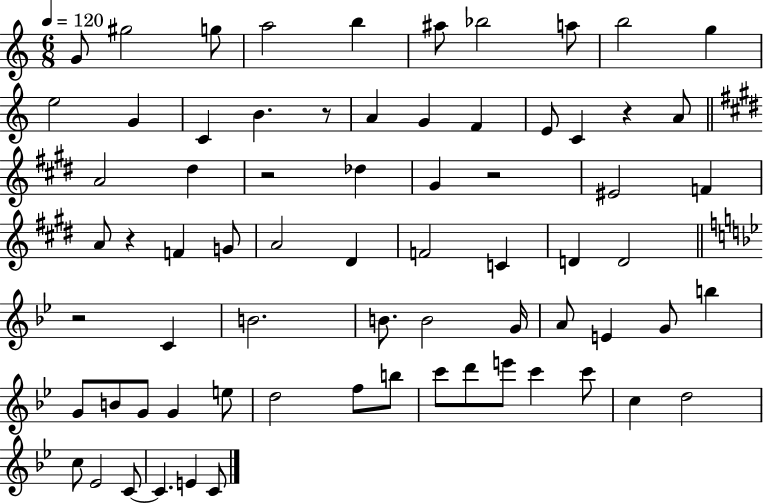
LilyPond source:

{
  \clef treble
  \numericTimeSignature
  \time 6/8
  \key c \major
  \tempo 4 = 120
  g'8 gis''2 g''8 | a''2 b''4 | ais''8 bes''2 a''8 | b''2 g''4 | \break e''2 g'4 | c'4 b'4. r8 | a'4 g'4 f'4 | e'8 c'4 r4 a'8 | \break \bar "||" \break \key e \major a'2 dis''4 | r2 des''4 | gis'4 r2 | eis'2 f'4 | \break a'8 r4 f'4 g'8 | a'2 dis'4 | f'2 c'4 | d'4 d'2 | \break \bar "||" \break \key bes \major r2 c'4 | b'2. | b'8. b'2 g'16 | a'8 e'4 g'8 b''4 | \break g'8 b'8 g'8 g'4 e''8 | d''2 f''8 b''8 | c'''8 d'''8 e'''8 c'''4 c'''8 | c''4 d''2 | \break c''8 ees'2 c'8~ | c'4. e'4 c'8 | \bar "|."
}